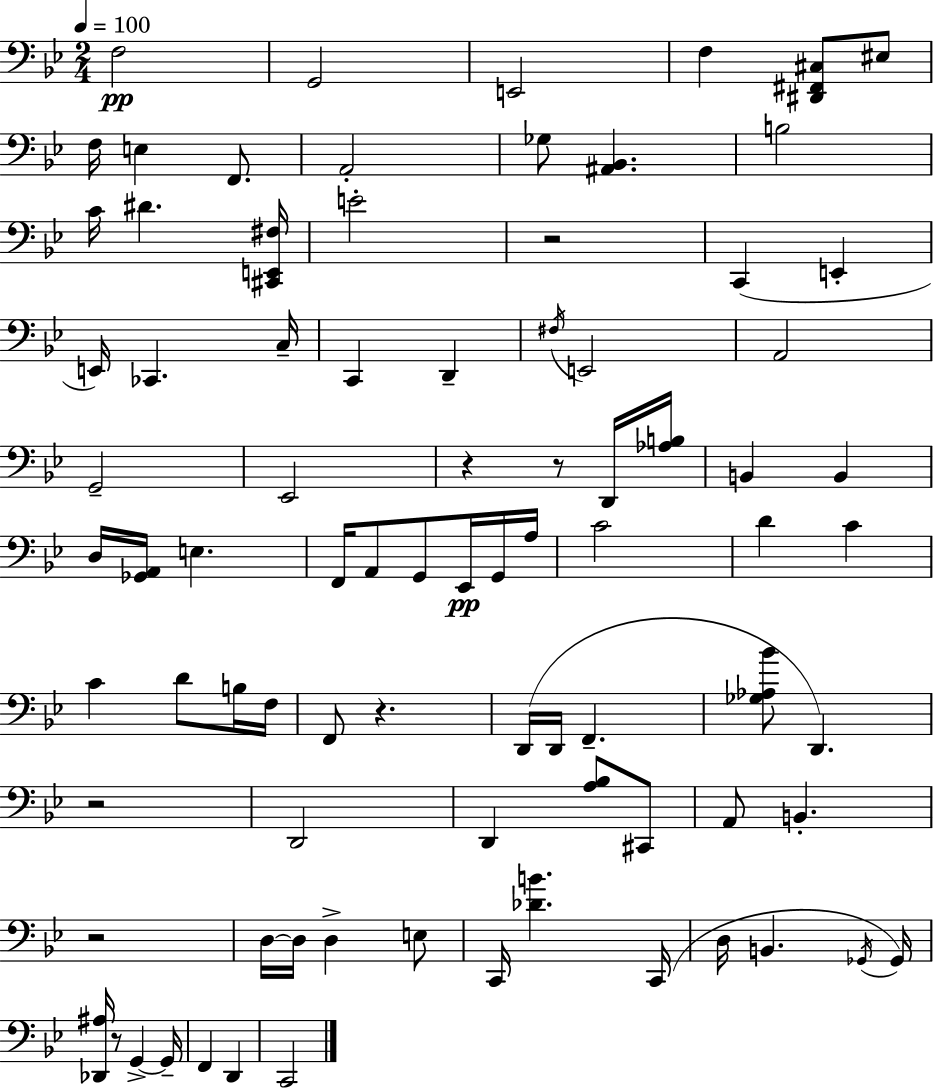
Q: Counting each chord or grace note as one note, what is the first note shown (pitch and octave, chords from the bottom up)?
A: F3